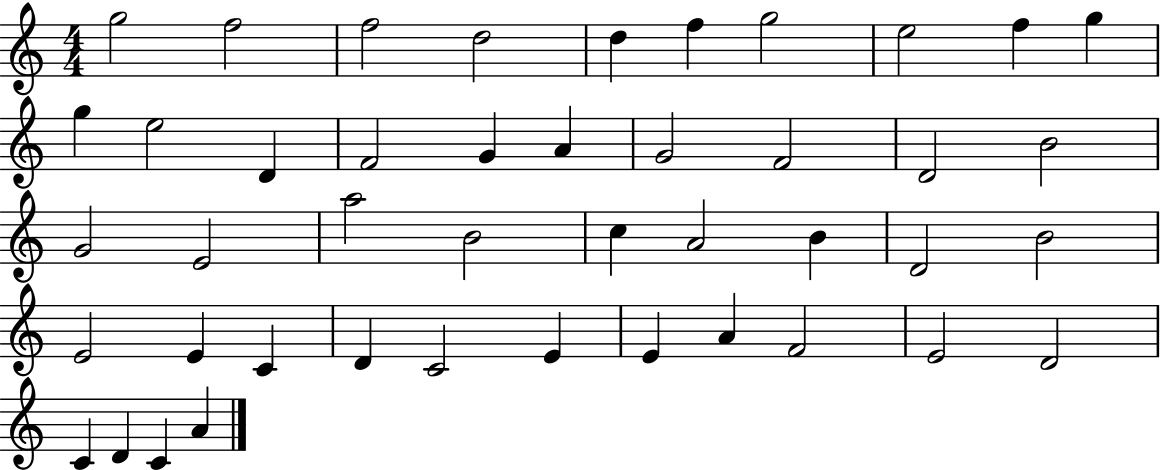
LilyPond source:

{
  \clef treble
  \numericTimeSignature
  \time 4/4
  \key c \major
  g''2 f''2 | f''2 d''2 | d''4 f''4 g''2 | e''2 f''4 g''4 | \break g''4 e''2 d'4 | f'2 g'4 a'4 | g'2 f'2 | d'2 b'2 | \break g'2 e'2 | a''2 b'2 | c''4 a'2 b'4 | d'2 b'2 | \break e'2 e'4 c'4 | d'4 c'2 e'4 | e'4 a'4 f'2 | e'2 d'2 | \break c'4 d'4 c'4 a'4 | \bar "|."
}